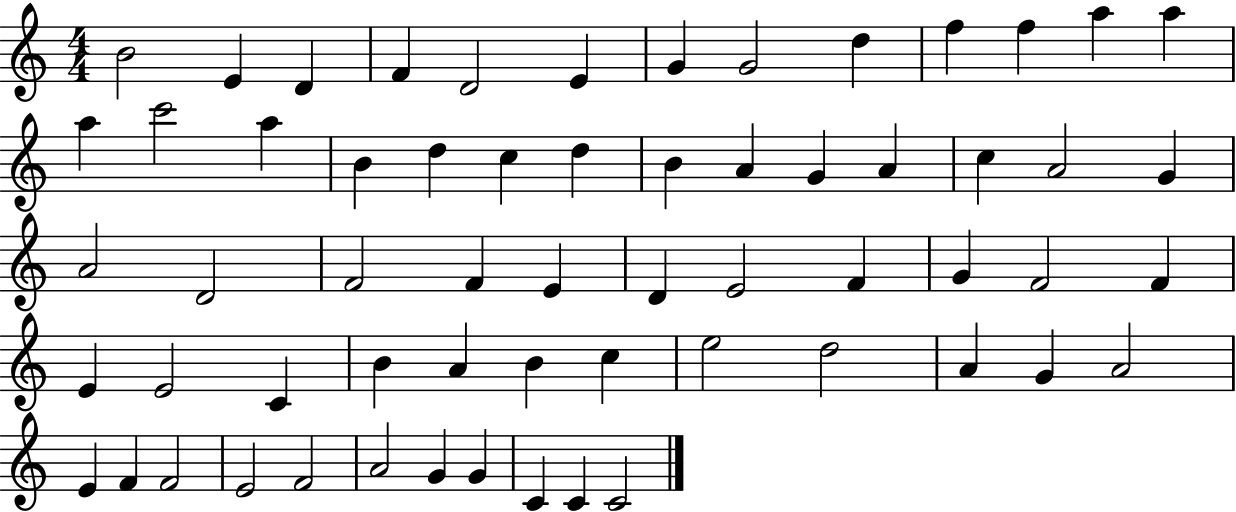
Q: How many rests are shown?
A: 0